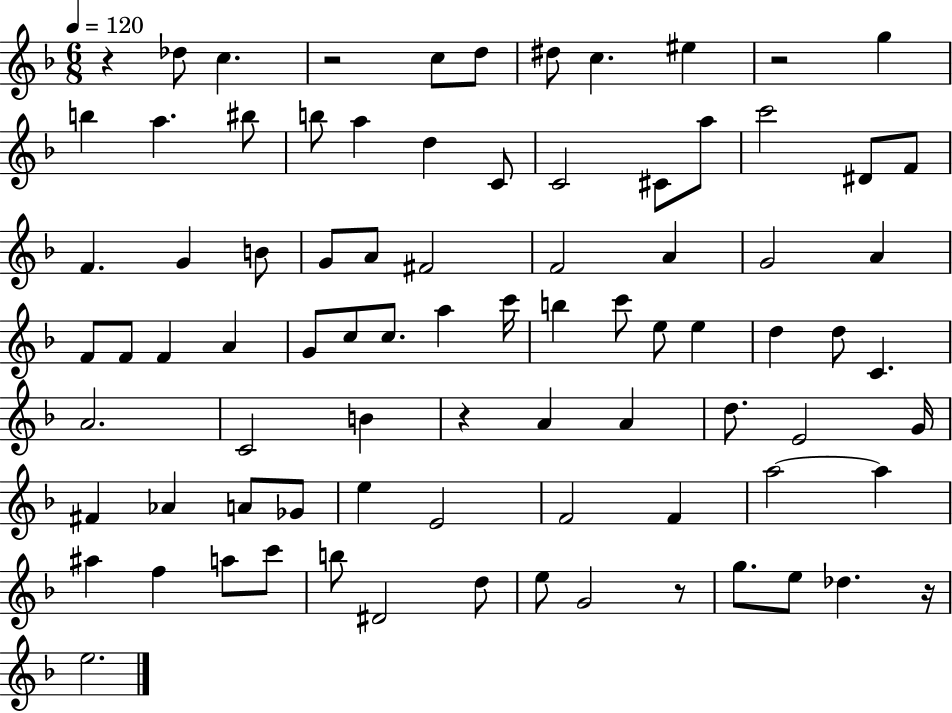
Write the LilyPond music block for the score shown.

{
  \clef treble
  \numericTimeSignature
  \time 6/8
  \key f \major
  \tempo 4 = 120
  r4 des''8 c''4. | r2 c''8 d''8 | dis''8 c''4. eis''4 | r2 g''4 | \break b''4 a''4. bis''8 | b''8 a''4 d''4 c'8 | c'2 cis'8 a''8 | c'''2 dis'8 f'8 | \break f'4. g'4 b'8 | g'8 a'8 fis'2 | f'2 a'4 | g'2 a'4 | \break f'8 f'8 f'4 a'4 | g'8 c''8 c''8. a''4 c'''16 | b''4 c'''8 e''8 e''4 | d''4 d''8 c'4. | \break a'2. | c'2 b'4 | r4 a'4 a'4 | d''8. e'2 g'16 | \break fis'4 aes'4 a'8 ges'8 | e''4 e'2 | f'2 f'4 | a''2~ a''4 | \break ais''4 f''4 a''8 c'''8 | b''8 dis'2 d''8 | e''8 g'2 r8 | g''8. e''8 des''4. r16 | \break e''2. | \bar "|."
}